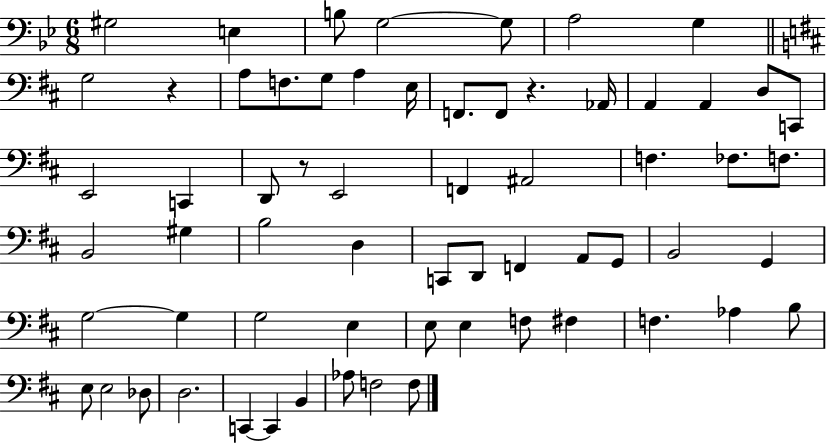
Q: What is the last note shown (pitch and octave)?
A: F3